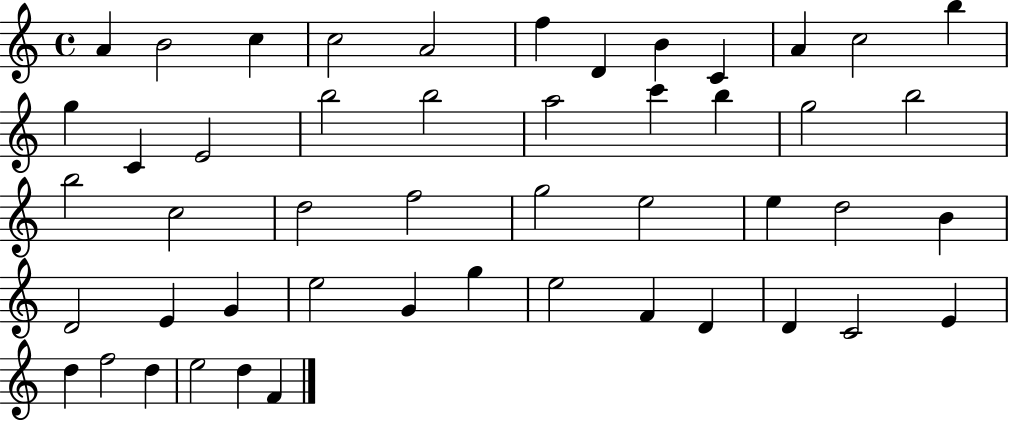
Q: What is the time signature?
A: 4/4